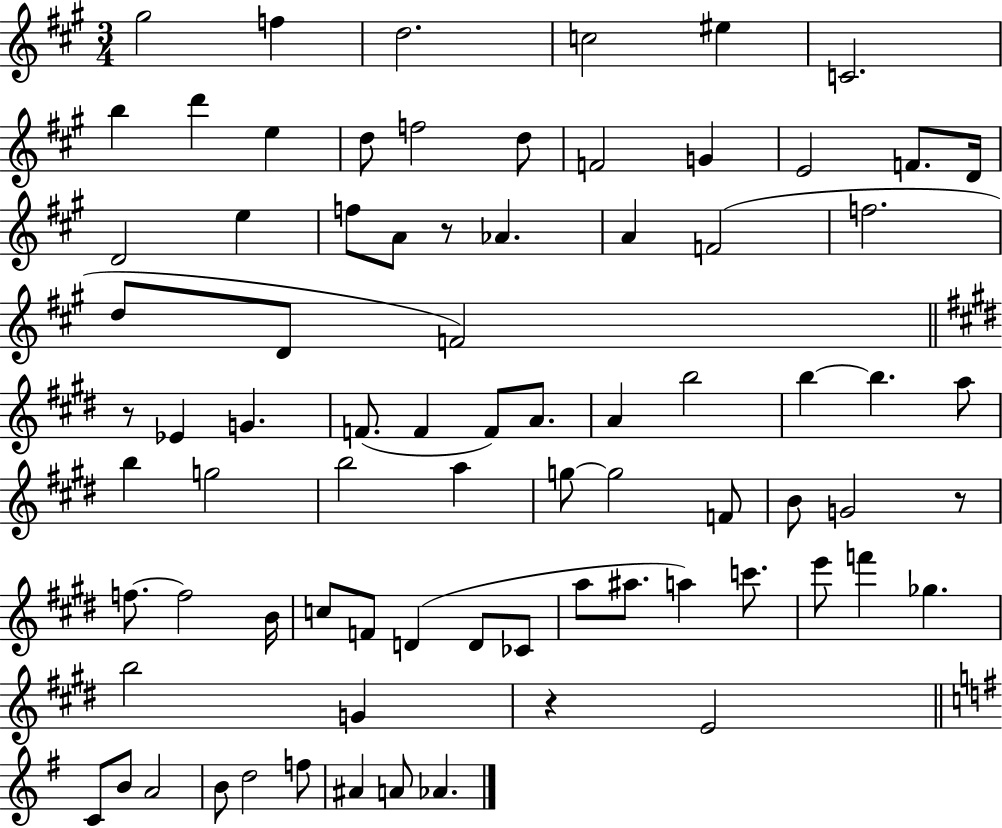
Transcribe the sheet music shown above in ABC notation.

X:1
T:
M:3/4
L:1/8
K:A
g4 =f2 | d6 | =c4 ^e2 | =C6 |
b2 d'2 e2 | d =f4 d | =F4 =G2 | E4 =F3/2 D/2 |
D4 e2 | =f A z _A3 | A2 (=F4 | =f6 |
d D =F4) ||
K:E
z _E2 =G3 | (=F3/2 =F2 =F) A3/2 | A2 b4 | b2- b3 a |
b2 =g4 | b4 a2 | =g- =g4 =F | B =G4 z |
=f3/2- =f4 B/2 | =c =F (=D2 =D _C | a ^a3/2 =a2) =c'3/2 | e' =f'2 _g3 |
b4 =G2 | z2 E4 ||
K:G
C B A4 | B d4 =f | ^A2 =A _A3 |]